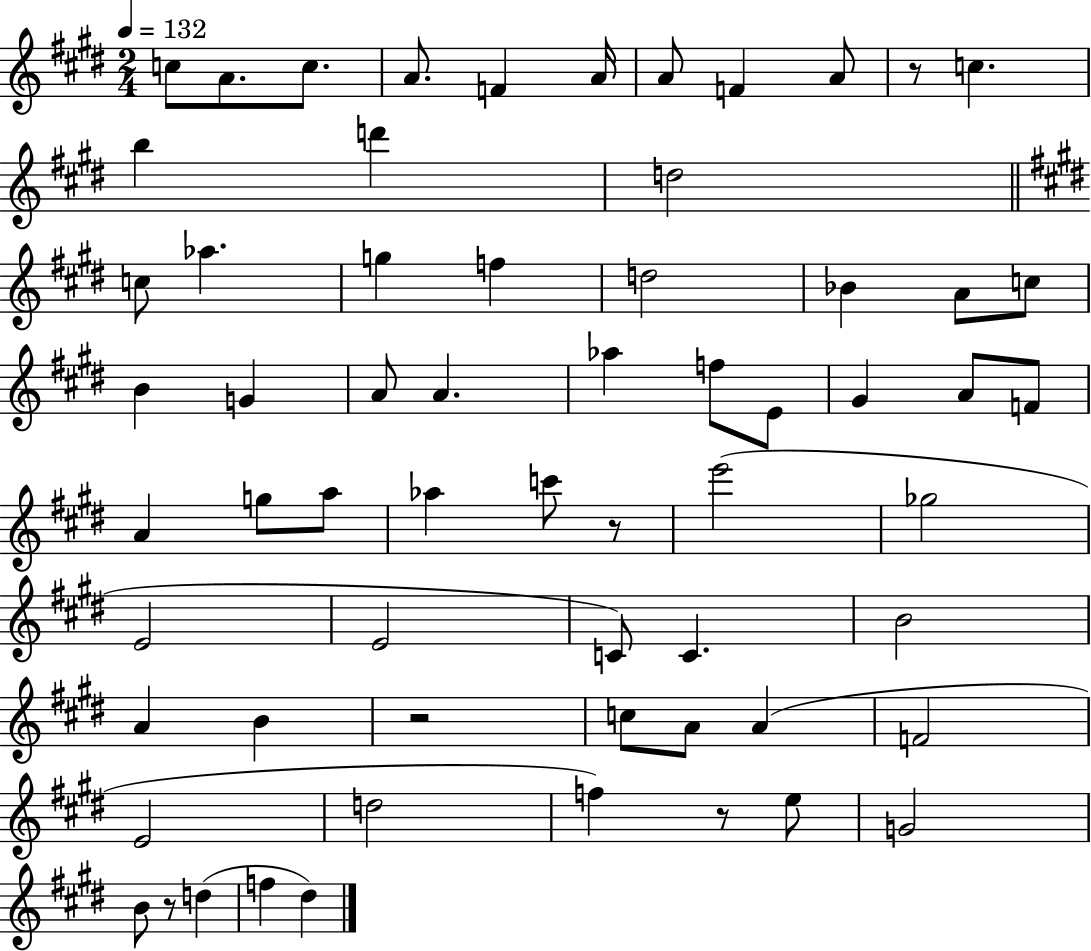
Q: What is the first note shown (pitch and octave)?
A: C5